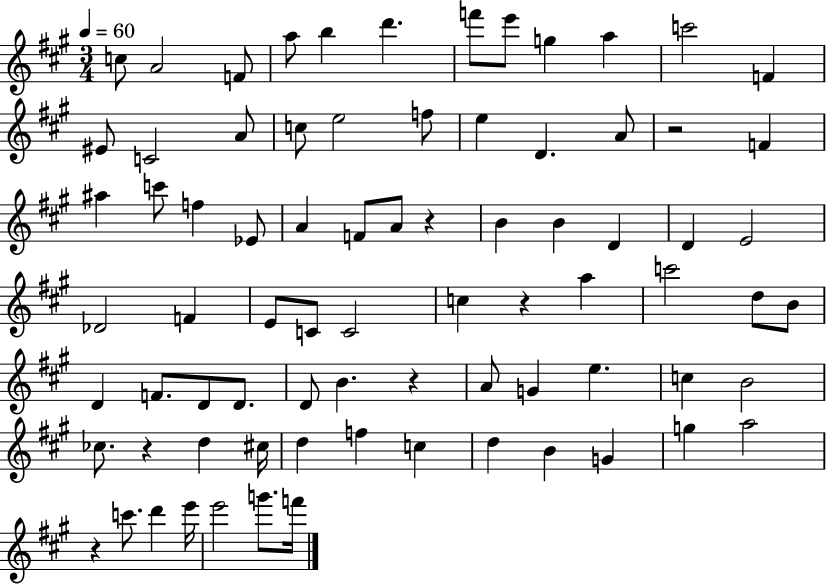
C5/e A4/h F4/e A5/e B5/q D6/q. F6/e E6/e G5/q A5/q C6/h F4/q E#4/e C4/h A4/e C5/e E5/h F5/e E5/q D4/q. A4/e R/h F4/q A#5/q C6/e F5/q Eb4/e A4/q F4/e A4/e R/q B4/q B4/q D4/q D4/q E4/h Db4/h F4/q E4/e C4/e C4/h C5/q R/q A5/q C6/h D5/e B4/e D4/q F4/e. D4/e D4/e. D4/e B4/q. R/q A4/e G4/q E5/q. C5/q B4/h Cb5/e. R/q D5/q C#5/s D5/q F5/q C5/q D5/q B4/q G4/q G5/q A5/h R/q C6/e. D6/q E6/s E6/h G6/e. F6/s